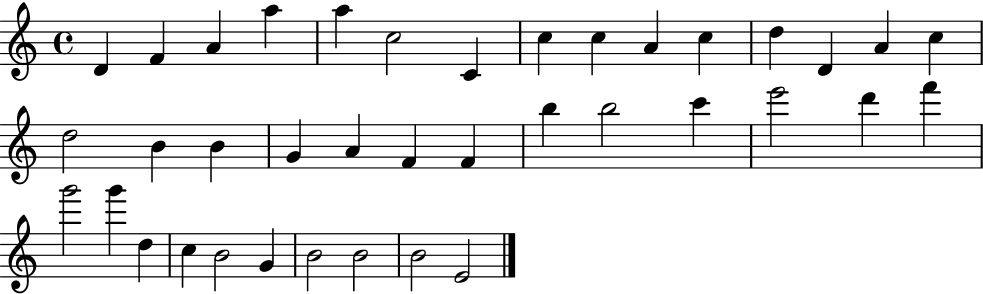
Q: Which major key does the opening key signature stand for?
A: C major